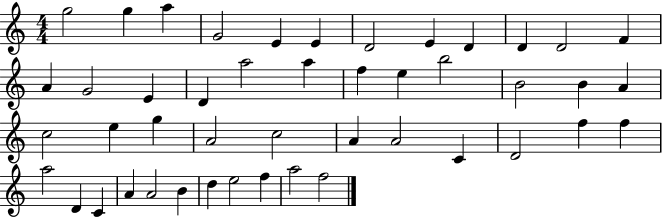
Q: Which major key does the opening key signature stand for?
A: C major